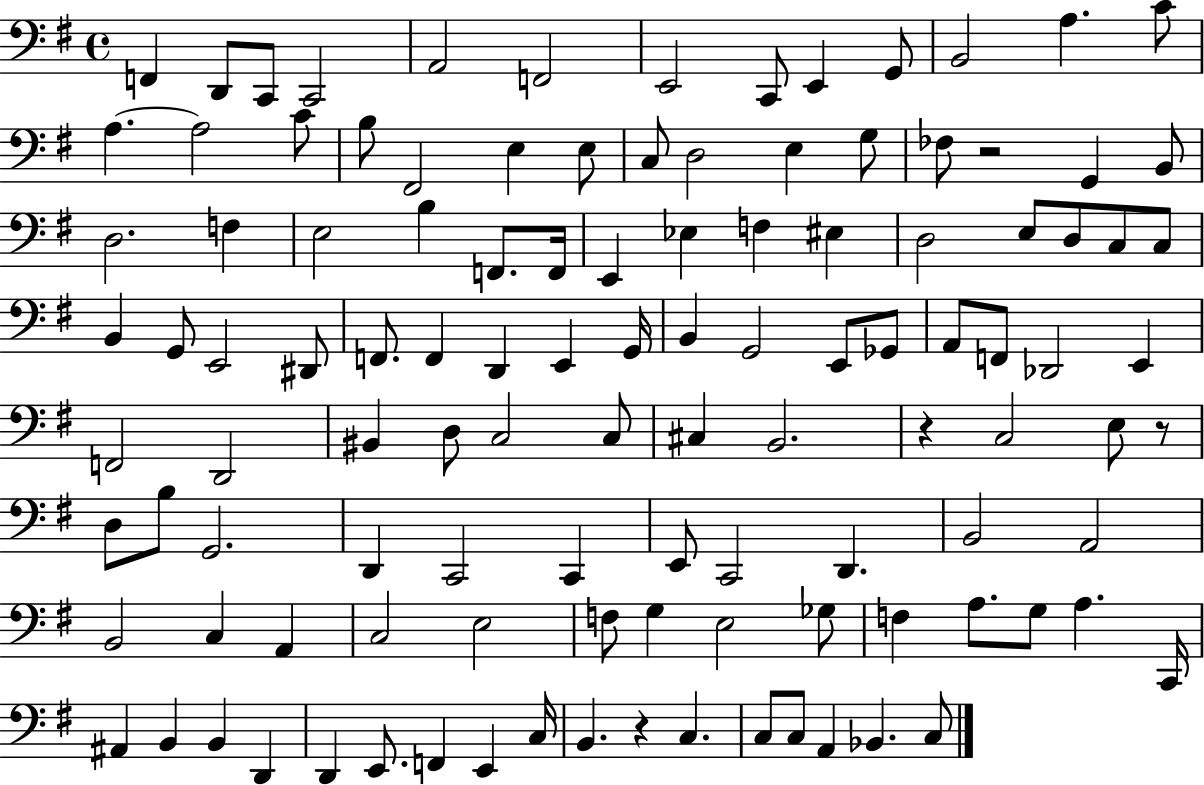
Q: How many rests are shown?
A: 4